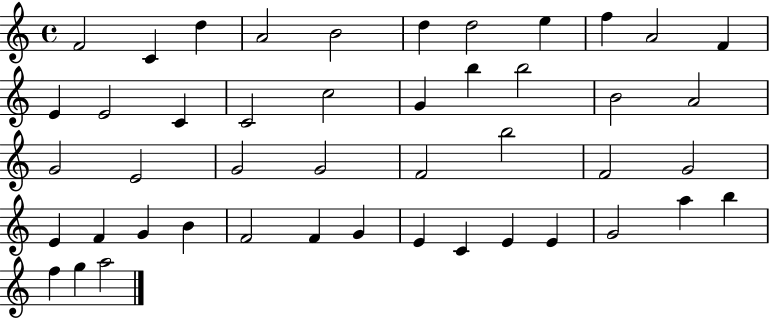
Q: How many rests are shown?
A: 0